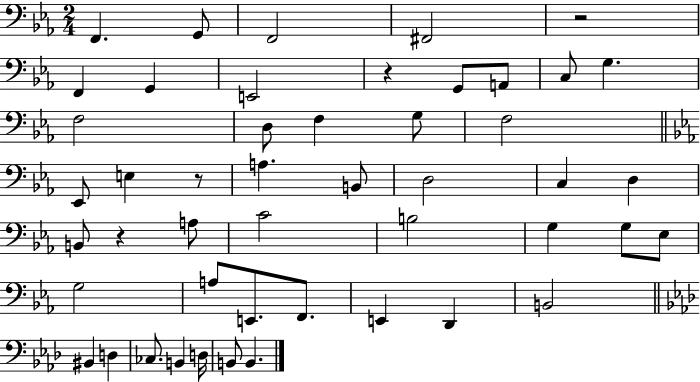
F2/q. G2/e F2/h F#2/h R/h F2/q G2/q E2/h R/q G2/e A2/e C3/e G3/q. F3/h D3/e F3/q G3/e F3/h Eb2/e E3/q R/e A3/q. B2/e D3/h C3/q D3/q B2/e R/q A3/e C4/h B3/h G3/q G3/e Eb3/e G3/h A3/e E2/e. F2/e. E2/q D2/q B2/h B#2/q D3/q Cb3/e. B2/q D3/s B2/e B2/q.